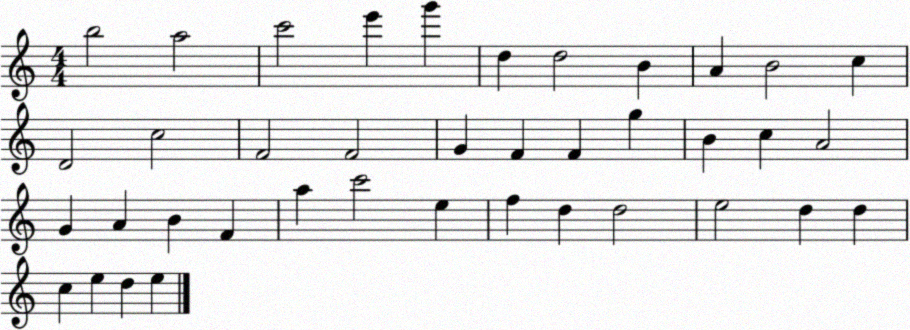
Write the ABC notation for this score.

X:1
T:
M:4/4
L:1/8
K:C
b4 a4 | c'4 e'2 g'2 | d2 d4 B2 | A2 B4 c2 |
D4 c4 | F4 F4 | G2 F2 F2 g2 | B2 c2 A4 |
G2 A2 B2 F2 | a2 c'4 e2 | f2 d2 d4 | e4 d2 d2 |
c2 e2 d2 e2 |]